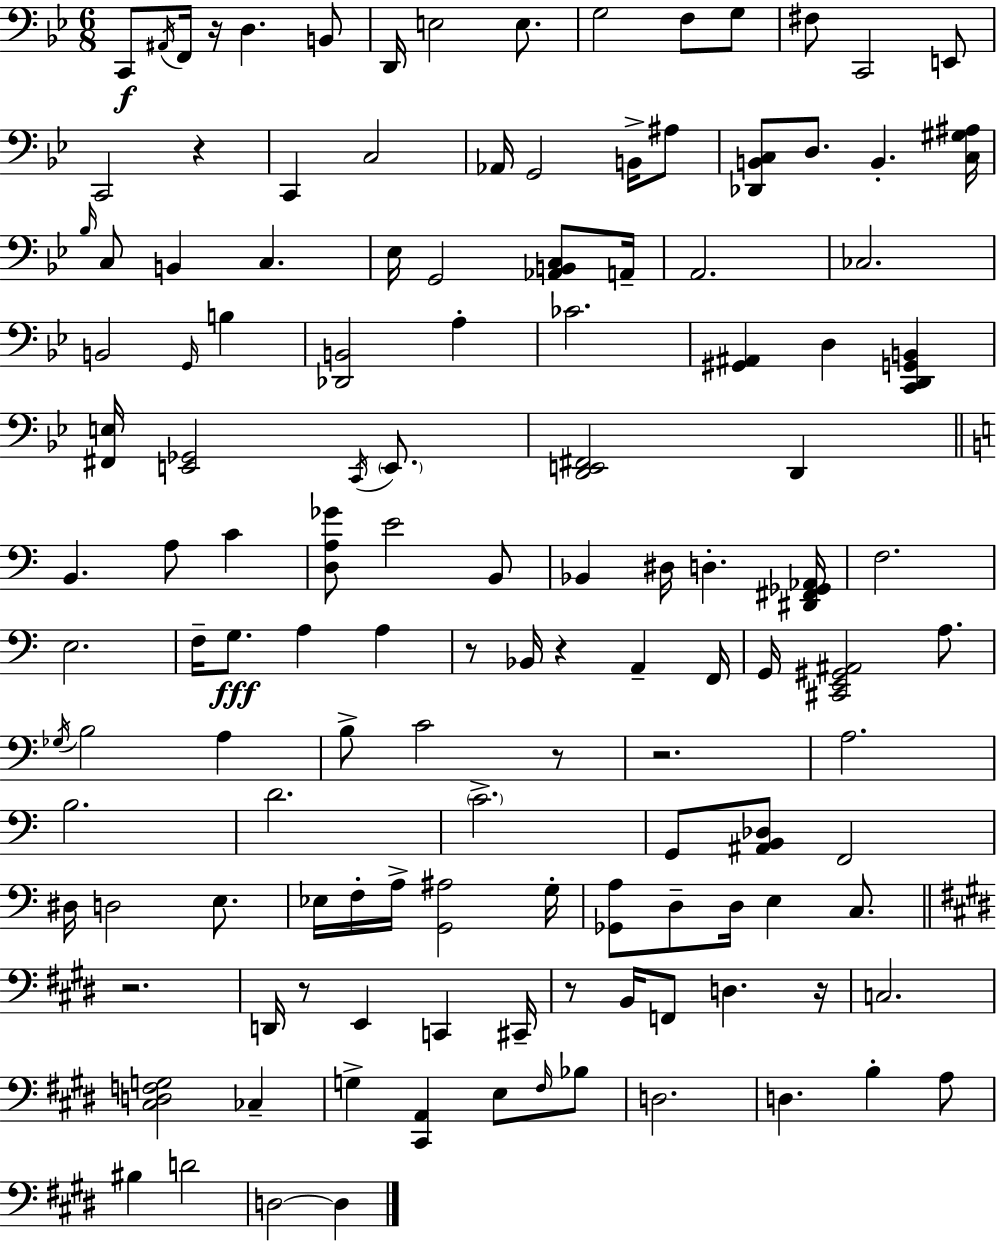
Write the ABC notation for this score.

X:1
T:
M:6/8
L:1/8
K:Gm clef=bass
!f!C,, {/^A,,/2} F,,/2 z/2 D,3 =B,, | D,,/2 =E,4 =E,3/2 | G,4 F, G, | ^F, C,,4 =E,, |
C,,4 z2 | C,,2 C,4 | _A,,/2 G,,4 !accent!=B,,/2 ^A, | [_D,,=B,,C,] =D,3/2 .=B,,3 [C,^G,^A,]/2 |
{B,/2} C, =B,,2 C,3 | E,/2 G,,4 [_A,,=B,,C,] !tenuto!=A,,/2 | A,,6 | _C,6 |
=B,,4 {G,,/2} =B,2 | [_D,,=B,,]4 .A,2 | _C6 | [^G,,^A,,]2 D,2 [C,,D,,=G,,=B,,]2 |
[^F,,=E,]/2 [=E,,_G,,]4 {/C,,/2} =E,,3/2 | [D,,=E,,^F,,]4 D,,2 ||
K:C clef=bass
B,,3 A, C2 | [D,A,_G] E4 B,, | _B,,2 ^D,/2 .=D,3 [^D,,^F,,_G,,_A,,]/2 | F,6 |
E,6 | !tenuto!F,/2 !fff!G,3/2 A,2 A,2 | z _B,,/2 z2 !tenuto!A,,2 F,,/2 | G,,/2 [^C,,E,,^G,,^A,,]4 =A,3/2 |
{/_G,/2} B,4 A,2 | !accent!B, C4 z | z6 | A,6 |
B,6 | D6 | !accent!C6 | G,, [^A,,B,,_D,] F,,4 |
^D,/2 =D,4 E,3/2 | _E,/2 .F,/2 !accent!A,/2 [G,,^A,]4 .G,/2 | [_G,,A,] !tenuto!D, D,/2 E,2 C,3/2 ||
K:E clef=bass
z6 | =D,,/2 z E,,2 =C,,2 !tenuto!^C,,/2 | z B,,/2 =F,, =D,3 z/2 | =C,6 |
[C,=D,=F,=G,]4 !tenuto!_C,2 | !accent!=G,2 [C,,A,,]2 E, {F,/2} _B, | =D,6 | =D,3 .B,2 A, |
^B,2 =D4 | =D,4- =D,2 |]